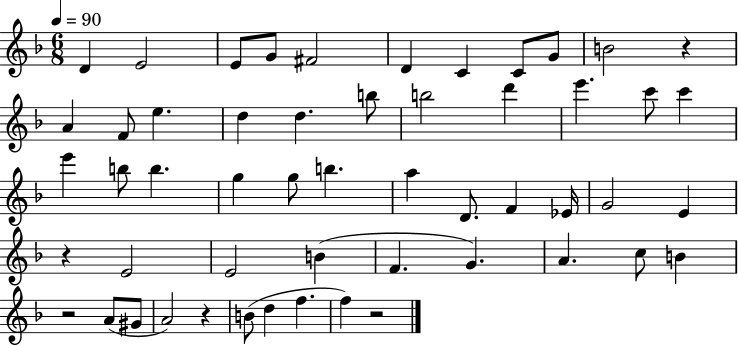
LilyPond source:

{
  \clef treble
  \numericTimeSignature
  \time 6/8
  \key f \major
  \tempo 4 = 90
  d'4 e'2 | e'8 g'8 fis'2 | d'4 c'4 c'8 g'8 | b'2 r4 | \break a'4 f'8 e''4. | d''4 d''4. b''8 | b''2 d'''4 | e'''4. c'''8 c'''4 | \break e'''4 b''8 b''4. | g''4 g''8 b''4. | a''4 d'8. f'4 ees'16 | g'2 e'4 | \break r4 e'2 | e'2 b'4( | f'4. g'4.) | a'4. c''8 b'4 | \break r2 a'8( gis'8 | a'2) r4 | b'8( d''4 f''4. | f''4) r2 | \break \bar "|."
}